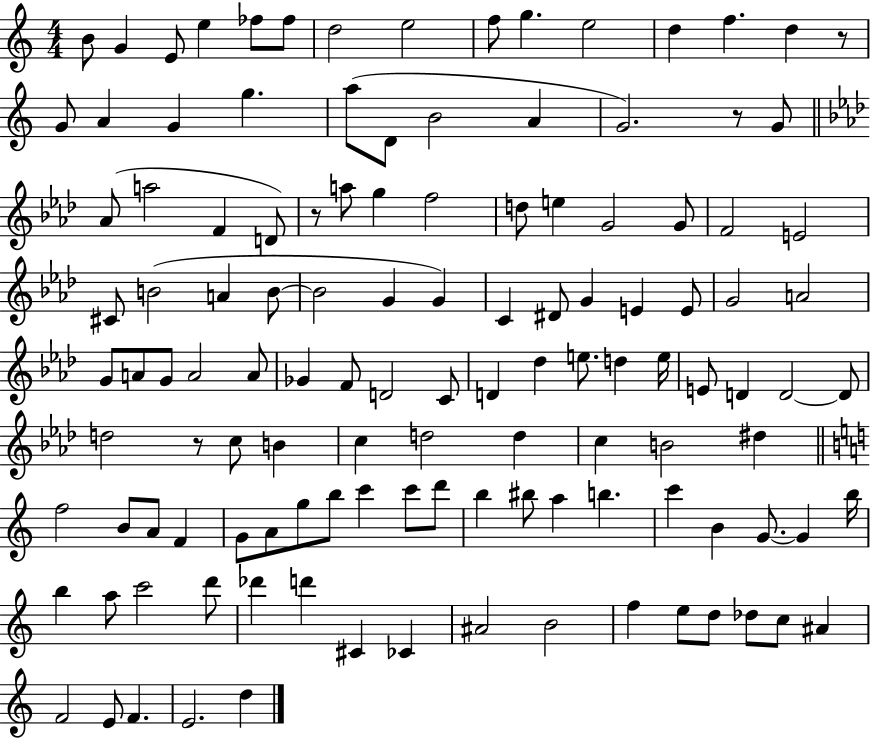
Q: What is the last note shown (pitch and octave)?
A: D5